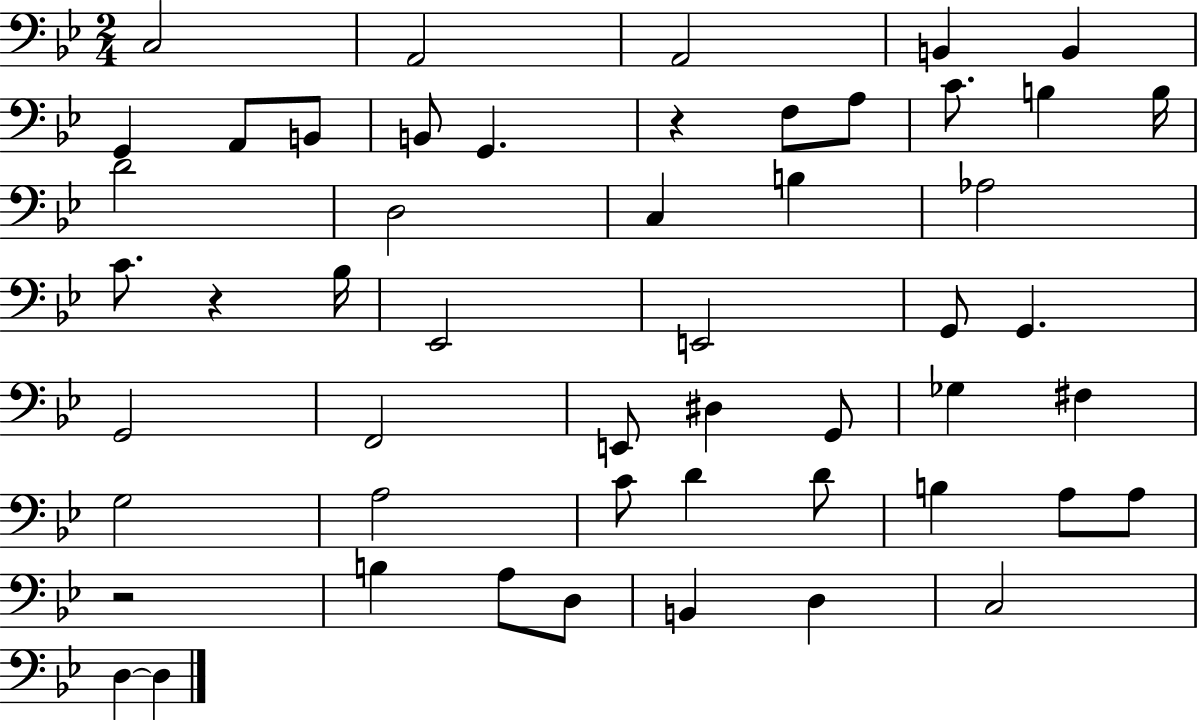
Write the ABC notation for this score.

X:1
T:
M:2/4
L:1/8
K:Bb clef=bass
C,4 | A,,4 | A,,4 | =B,,2 =B,,2 |
G,,2 A,, =B,, | =B,, G,,3 | z2 F, A, | C3/2 =B,2 =B,/2 |
D4 | D,4 | C,2 =B,2 | _A,4 |
C3/2 z2 B,/2 | E,,4 | =E,,4 | G,, G,,3 |
G,,4 | F,,4 | =E,, ^D,2 G,, | _G,2 ^F,2 |
G,4 | A,4 | C D2 D | =B,2 A, A, |
z4 | =B,2 A, D, | =B,,2 D,2 | C,4 |
D,2- D,2 |]